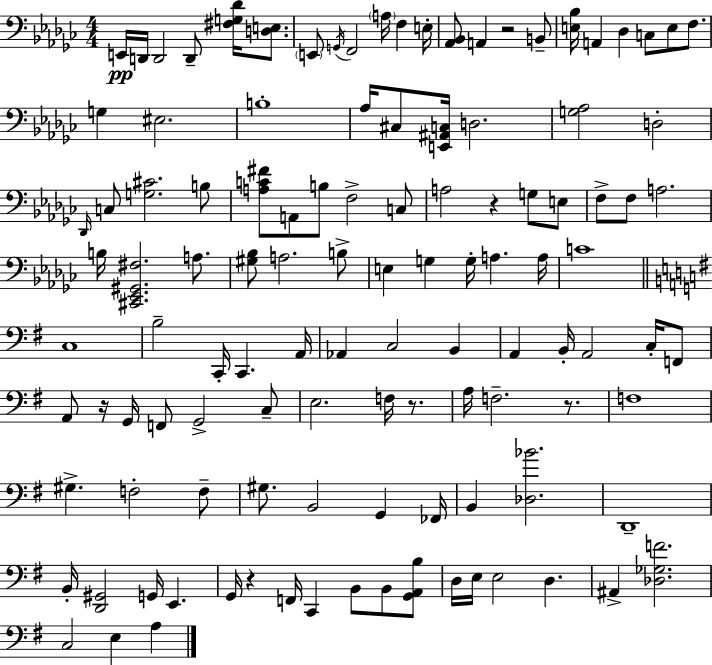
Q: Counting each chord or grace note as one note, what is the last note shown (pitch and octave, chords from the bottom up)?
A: A3